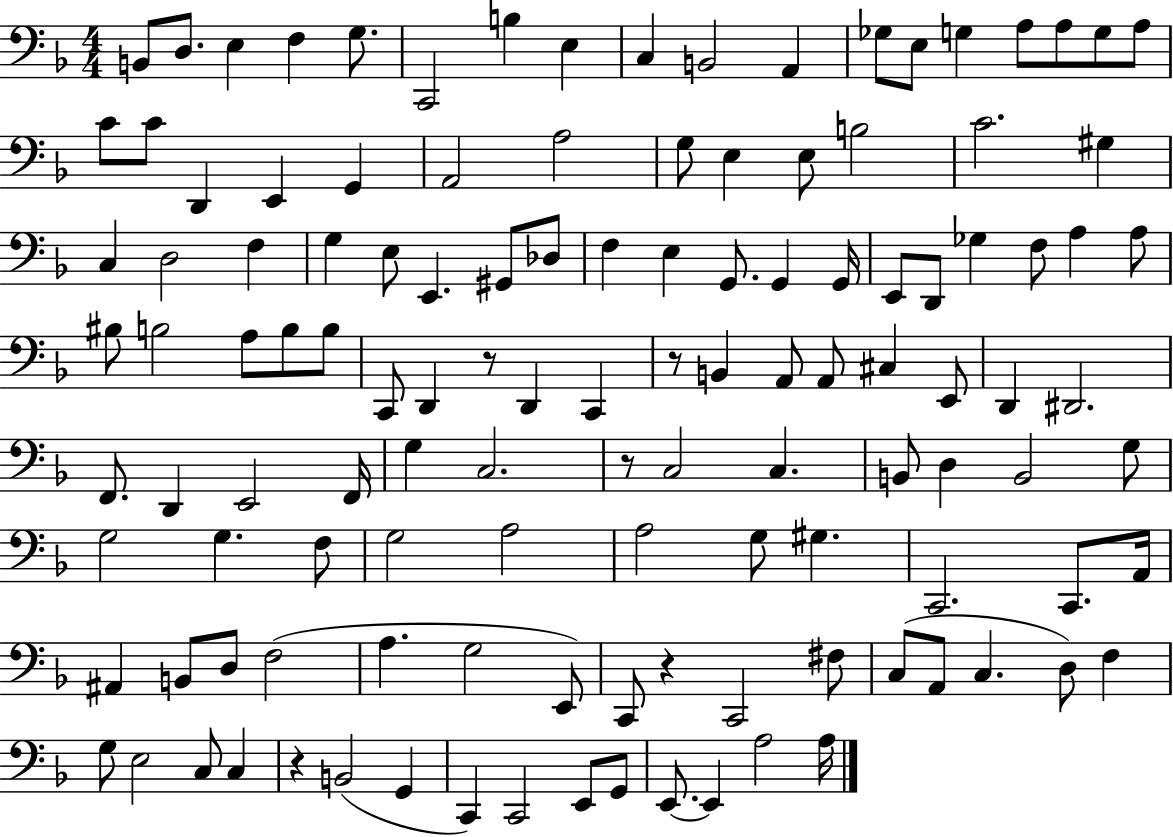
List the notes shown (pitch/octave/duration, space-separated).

B2/e D3/e. E3/q F3/q G3/e. C2/h B3/q E3/q C3/q B2/h A2/q Gb3/e E3/e G3/q A3/e A3/e G3/e A3/e C4/e C4/e D2/q E2/q G2/q A2/h A3/h G3/e E3/q E3/e B3/h C4/h. G#3/q C3/q D3/h F3/q G3/q E3/e E2/q. G#2/e Db3/e F3/q E3/q G2/e. G2/q G2/s E2/e D2/e Gb3/q F3/e A3/q A3/e B#3/e B3/h A3/e B3/e B3/e C2/e D2/q R/e D2/q C2/q R/e B2/q A2/e A2/e C#3/q E2/e D2/q D#2/h. F2/e. D2/q E2/h F2/s G3/q C3/h. R/e C3/h C3/q. B2/e D3/q B2/h G3/e G3/h G3/q. F3/e G3/h A3/h A3/h G3/e G#3/q. C2/h. C2/e. A2/s A#2/q B2/e D3/e F3/h A3/q. G3/h E2/e C2/e R/q C2/h F#3/e C3/e A2/e C3/q. D3/e F3/q G3/e E3/h C3/e C3/q R/q B2/h G2/q C2/q C2/h E2/e G2/e E2/e. E2/q A3/h A3/s